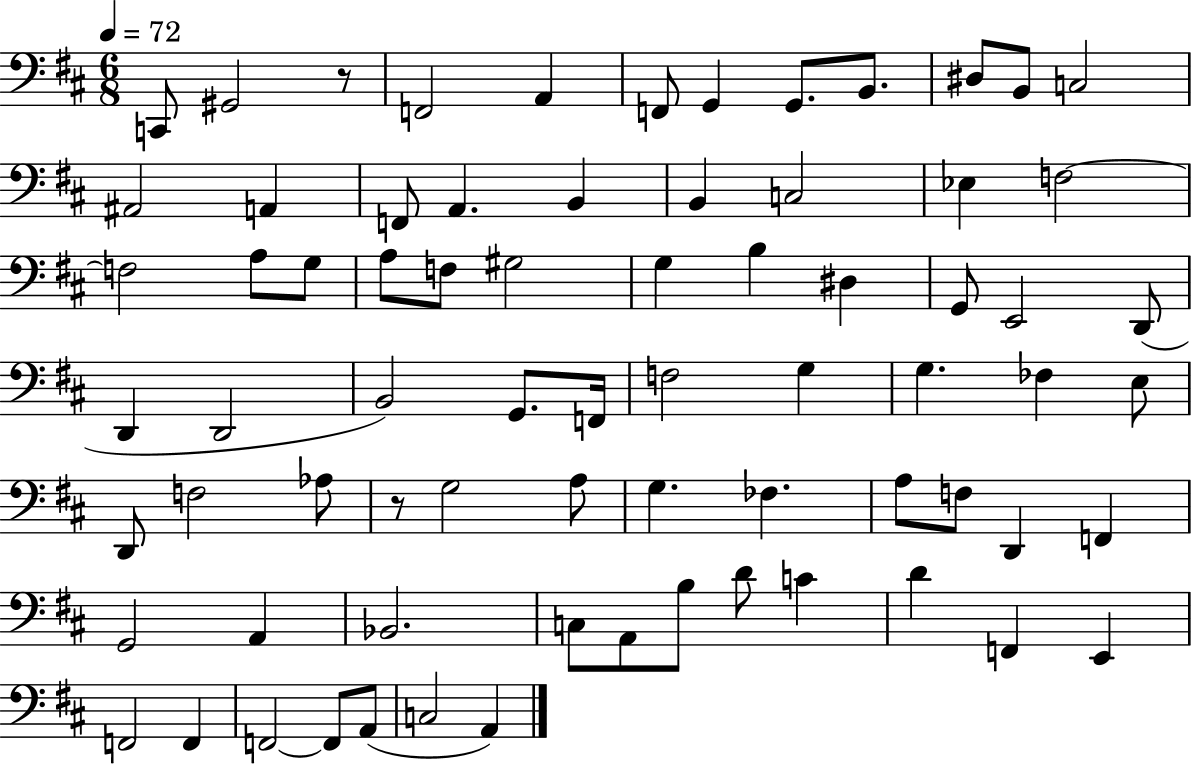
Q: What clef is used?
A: bass